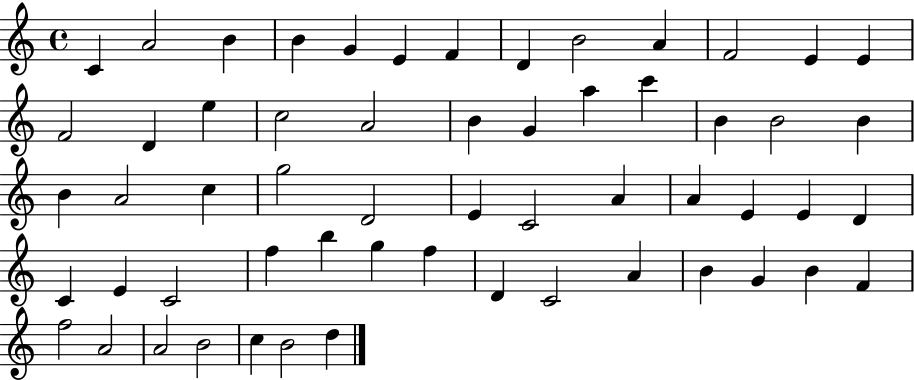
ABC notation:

X:1
T:
M:C
L:1/8
K:C
C2 A4 B2 | B2 G2 E2 F2 | D2 B4 A2 | F4 E2 E2 |
F4 D2 e2 | c4 A4 | B2 G2 a2 c'2 | B2 B4 B2 |
B2 A4 c2 | g4 D4 | E2 C4 A2 | A2 E2 E2 D2 |
C2 E2 C4 | f2 b2 g2 f2 | D2 C4 A2 | B2 G2 B2 F2 |
f4 A4 | A4 B4 | c2 B4 d2 |]